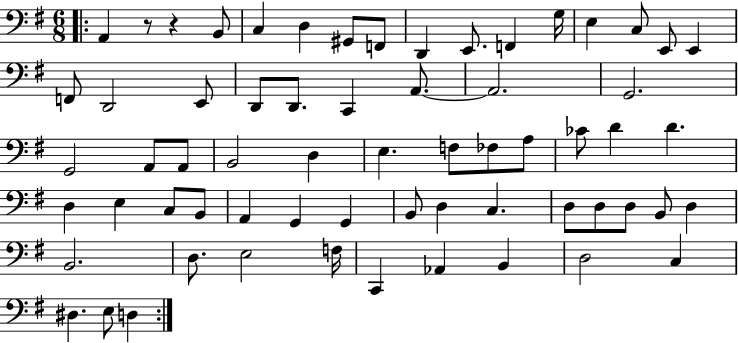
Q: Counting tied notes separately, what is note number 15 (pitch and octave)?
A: F2